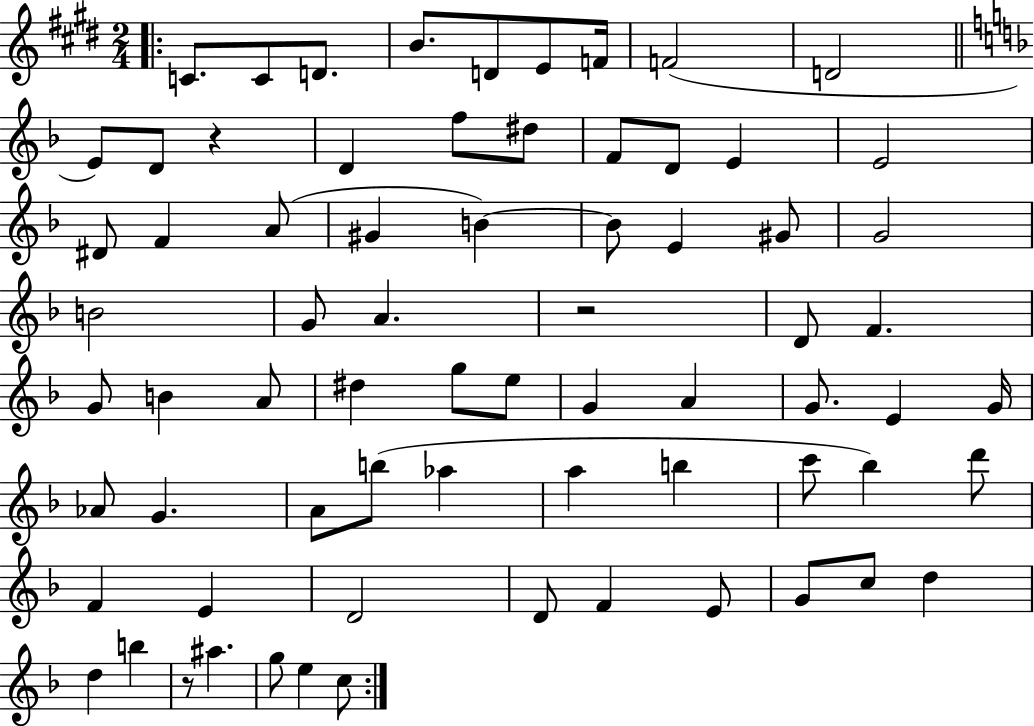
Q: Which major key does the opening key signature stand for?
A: E major